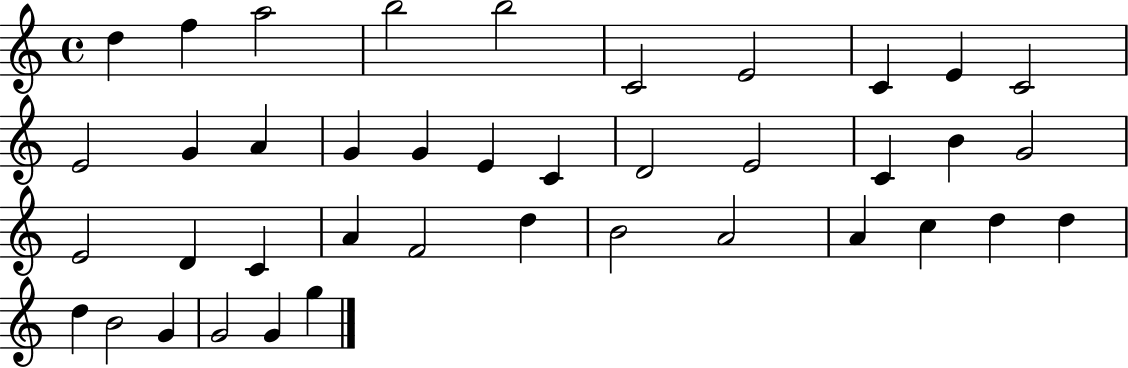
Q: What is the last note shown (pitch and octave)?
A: G5